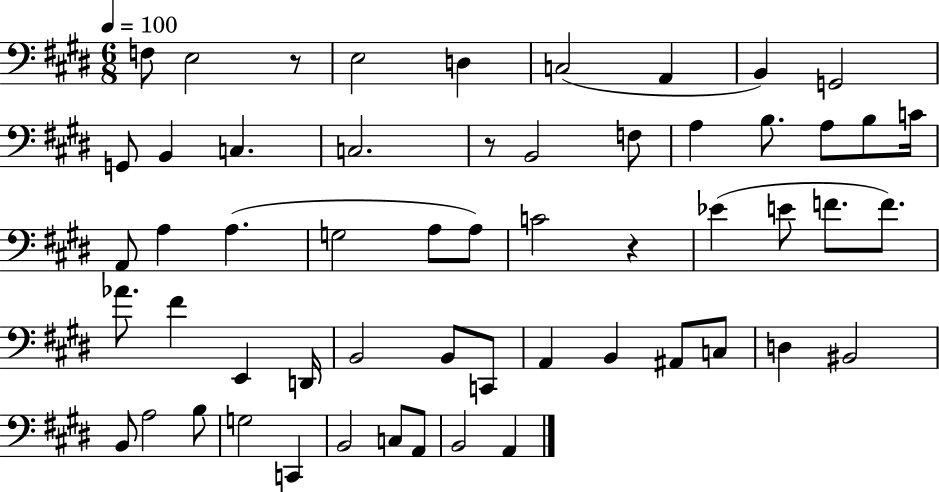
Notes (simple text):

F3/e E3/h R/e E3/h D3/q C3/h A2/q B2/q G2/h G2/e B2/q C3/q. C3/h. R/e B2/h F3/e A3/q B3/e. A3/e B3/e C4/s A2/e A3/q A3/q. G3/h A3/e A3/e C4/h R/q Eb4/q E4/e F4/e. F4/e. Ab4/e. F#4/q E2/q D2/s B2/h B2/e C2/e A2/q B2/q A#2/e C3/e D3/q B#2/h B2/e A3/h B3/e G3/h C2/q B2/h C3/e A2/e B2/h A2/q